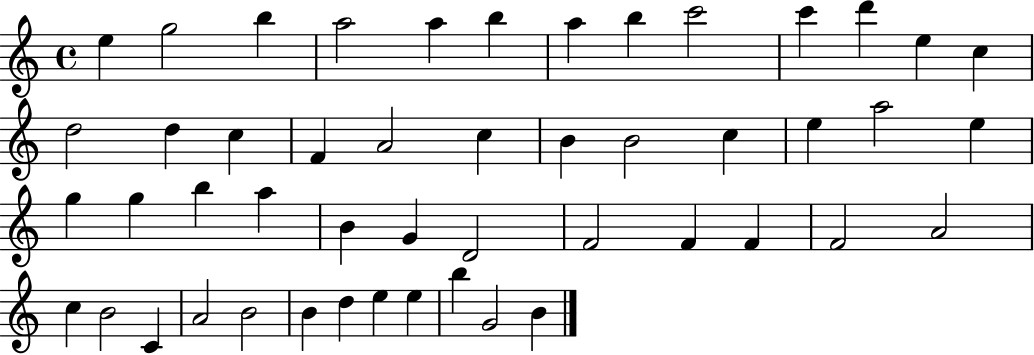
E5/q G5/h B5/q A5/h A5/q B5/q A5/q B5/q C6/h C6/q D6/q E5/q C5/q D5/h D5/q C5/q F4/q A4/h C5/q B4/q B4/h C5/q E5/q A5/h E5/q G5/q G5/q B5/q A5/q B4/q G4/q D4/h F4/h F4/q F4/q F4/h A4/h C5/q B4/h C4/q A4/h B4/h B4/q D5/q E5/q E5/q B5/q G4/h B4/q